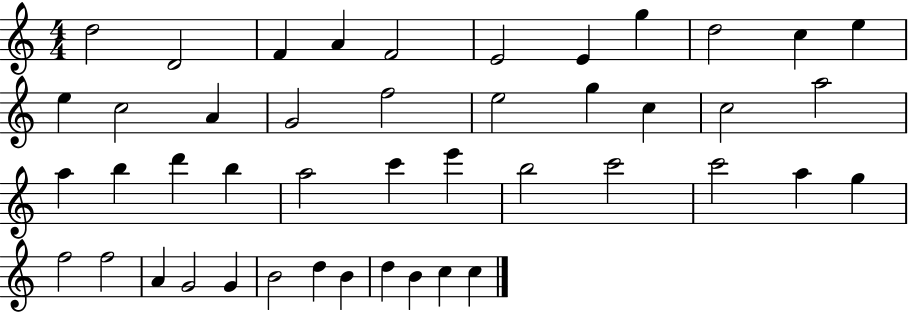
{
  \clef treble
  \numericTimeSignature
  \time 4/4
  \key c \major
  d''2 d'2 | f'4 a'4 f'2 | e'2 e'4 g''4 | d''2 c''4 e''4 | \break e''4 c''2 a'4 | g'2 f''2 | e''2 g''4 c''4 | c''2 a''2 | \break a''4 b''4 d'''4 b''4 | a''2 c'''4 e'''4 | b''2 c'''2 | c'''2 a''4 g''4 | \break f''2 f''2 | a'4 g'2 g'4 | b'2 d''4 b'4 | d''4 b'4 c''4 c''4 | \break \bar "|."
}